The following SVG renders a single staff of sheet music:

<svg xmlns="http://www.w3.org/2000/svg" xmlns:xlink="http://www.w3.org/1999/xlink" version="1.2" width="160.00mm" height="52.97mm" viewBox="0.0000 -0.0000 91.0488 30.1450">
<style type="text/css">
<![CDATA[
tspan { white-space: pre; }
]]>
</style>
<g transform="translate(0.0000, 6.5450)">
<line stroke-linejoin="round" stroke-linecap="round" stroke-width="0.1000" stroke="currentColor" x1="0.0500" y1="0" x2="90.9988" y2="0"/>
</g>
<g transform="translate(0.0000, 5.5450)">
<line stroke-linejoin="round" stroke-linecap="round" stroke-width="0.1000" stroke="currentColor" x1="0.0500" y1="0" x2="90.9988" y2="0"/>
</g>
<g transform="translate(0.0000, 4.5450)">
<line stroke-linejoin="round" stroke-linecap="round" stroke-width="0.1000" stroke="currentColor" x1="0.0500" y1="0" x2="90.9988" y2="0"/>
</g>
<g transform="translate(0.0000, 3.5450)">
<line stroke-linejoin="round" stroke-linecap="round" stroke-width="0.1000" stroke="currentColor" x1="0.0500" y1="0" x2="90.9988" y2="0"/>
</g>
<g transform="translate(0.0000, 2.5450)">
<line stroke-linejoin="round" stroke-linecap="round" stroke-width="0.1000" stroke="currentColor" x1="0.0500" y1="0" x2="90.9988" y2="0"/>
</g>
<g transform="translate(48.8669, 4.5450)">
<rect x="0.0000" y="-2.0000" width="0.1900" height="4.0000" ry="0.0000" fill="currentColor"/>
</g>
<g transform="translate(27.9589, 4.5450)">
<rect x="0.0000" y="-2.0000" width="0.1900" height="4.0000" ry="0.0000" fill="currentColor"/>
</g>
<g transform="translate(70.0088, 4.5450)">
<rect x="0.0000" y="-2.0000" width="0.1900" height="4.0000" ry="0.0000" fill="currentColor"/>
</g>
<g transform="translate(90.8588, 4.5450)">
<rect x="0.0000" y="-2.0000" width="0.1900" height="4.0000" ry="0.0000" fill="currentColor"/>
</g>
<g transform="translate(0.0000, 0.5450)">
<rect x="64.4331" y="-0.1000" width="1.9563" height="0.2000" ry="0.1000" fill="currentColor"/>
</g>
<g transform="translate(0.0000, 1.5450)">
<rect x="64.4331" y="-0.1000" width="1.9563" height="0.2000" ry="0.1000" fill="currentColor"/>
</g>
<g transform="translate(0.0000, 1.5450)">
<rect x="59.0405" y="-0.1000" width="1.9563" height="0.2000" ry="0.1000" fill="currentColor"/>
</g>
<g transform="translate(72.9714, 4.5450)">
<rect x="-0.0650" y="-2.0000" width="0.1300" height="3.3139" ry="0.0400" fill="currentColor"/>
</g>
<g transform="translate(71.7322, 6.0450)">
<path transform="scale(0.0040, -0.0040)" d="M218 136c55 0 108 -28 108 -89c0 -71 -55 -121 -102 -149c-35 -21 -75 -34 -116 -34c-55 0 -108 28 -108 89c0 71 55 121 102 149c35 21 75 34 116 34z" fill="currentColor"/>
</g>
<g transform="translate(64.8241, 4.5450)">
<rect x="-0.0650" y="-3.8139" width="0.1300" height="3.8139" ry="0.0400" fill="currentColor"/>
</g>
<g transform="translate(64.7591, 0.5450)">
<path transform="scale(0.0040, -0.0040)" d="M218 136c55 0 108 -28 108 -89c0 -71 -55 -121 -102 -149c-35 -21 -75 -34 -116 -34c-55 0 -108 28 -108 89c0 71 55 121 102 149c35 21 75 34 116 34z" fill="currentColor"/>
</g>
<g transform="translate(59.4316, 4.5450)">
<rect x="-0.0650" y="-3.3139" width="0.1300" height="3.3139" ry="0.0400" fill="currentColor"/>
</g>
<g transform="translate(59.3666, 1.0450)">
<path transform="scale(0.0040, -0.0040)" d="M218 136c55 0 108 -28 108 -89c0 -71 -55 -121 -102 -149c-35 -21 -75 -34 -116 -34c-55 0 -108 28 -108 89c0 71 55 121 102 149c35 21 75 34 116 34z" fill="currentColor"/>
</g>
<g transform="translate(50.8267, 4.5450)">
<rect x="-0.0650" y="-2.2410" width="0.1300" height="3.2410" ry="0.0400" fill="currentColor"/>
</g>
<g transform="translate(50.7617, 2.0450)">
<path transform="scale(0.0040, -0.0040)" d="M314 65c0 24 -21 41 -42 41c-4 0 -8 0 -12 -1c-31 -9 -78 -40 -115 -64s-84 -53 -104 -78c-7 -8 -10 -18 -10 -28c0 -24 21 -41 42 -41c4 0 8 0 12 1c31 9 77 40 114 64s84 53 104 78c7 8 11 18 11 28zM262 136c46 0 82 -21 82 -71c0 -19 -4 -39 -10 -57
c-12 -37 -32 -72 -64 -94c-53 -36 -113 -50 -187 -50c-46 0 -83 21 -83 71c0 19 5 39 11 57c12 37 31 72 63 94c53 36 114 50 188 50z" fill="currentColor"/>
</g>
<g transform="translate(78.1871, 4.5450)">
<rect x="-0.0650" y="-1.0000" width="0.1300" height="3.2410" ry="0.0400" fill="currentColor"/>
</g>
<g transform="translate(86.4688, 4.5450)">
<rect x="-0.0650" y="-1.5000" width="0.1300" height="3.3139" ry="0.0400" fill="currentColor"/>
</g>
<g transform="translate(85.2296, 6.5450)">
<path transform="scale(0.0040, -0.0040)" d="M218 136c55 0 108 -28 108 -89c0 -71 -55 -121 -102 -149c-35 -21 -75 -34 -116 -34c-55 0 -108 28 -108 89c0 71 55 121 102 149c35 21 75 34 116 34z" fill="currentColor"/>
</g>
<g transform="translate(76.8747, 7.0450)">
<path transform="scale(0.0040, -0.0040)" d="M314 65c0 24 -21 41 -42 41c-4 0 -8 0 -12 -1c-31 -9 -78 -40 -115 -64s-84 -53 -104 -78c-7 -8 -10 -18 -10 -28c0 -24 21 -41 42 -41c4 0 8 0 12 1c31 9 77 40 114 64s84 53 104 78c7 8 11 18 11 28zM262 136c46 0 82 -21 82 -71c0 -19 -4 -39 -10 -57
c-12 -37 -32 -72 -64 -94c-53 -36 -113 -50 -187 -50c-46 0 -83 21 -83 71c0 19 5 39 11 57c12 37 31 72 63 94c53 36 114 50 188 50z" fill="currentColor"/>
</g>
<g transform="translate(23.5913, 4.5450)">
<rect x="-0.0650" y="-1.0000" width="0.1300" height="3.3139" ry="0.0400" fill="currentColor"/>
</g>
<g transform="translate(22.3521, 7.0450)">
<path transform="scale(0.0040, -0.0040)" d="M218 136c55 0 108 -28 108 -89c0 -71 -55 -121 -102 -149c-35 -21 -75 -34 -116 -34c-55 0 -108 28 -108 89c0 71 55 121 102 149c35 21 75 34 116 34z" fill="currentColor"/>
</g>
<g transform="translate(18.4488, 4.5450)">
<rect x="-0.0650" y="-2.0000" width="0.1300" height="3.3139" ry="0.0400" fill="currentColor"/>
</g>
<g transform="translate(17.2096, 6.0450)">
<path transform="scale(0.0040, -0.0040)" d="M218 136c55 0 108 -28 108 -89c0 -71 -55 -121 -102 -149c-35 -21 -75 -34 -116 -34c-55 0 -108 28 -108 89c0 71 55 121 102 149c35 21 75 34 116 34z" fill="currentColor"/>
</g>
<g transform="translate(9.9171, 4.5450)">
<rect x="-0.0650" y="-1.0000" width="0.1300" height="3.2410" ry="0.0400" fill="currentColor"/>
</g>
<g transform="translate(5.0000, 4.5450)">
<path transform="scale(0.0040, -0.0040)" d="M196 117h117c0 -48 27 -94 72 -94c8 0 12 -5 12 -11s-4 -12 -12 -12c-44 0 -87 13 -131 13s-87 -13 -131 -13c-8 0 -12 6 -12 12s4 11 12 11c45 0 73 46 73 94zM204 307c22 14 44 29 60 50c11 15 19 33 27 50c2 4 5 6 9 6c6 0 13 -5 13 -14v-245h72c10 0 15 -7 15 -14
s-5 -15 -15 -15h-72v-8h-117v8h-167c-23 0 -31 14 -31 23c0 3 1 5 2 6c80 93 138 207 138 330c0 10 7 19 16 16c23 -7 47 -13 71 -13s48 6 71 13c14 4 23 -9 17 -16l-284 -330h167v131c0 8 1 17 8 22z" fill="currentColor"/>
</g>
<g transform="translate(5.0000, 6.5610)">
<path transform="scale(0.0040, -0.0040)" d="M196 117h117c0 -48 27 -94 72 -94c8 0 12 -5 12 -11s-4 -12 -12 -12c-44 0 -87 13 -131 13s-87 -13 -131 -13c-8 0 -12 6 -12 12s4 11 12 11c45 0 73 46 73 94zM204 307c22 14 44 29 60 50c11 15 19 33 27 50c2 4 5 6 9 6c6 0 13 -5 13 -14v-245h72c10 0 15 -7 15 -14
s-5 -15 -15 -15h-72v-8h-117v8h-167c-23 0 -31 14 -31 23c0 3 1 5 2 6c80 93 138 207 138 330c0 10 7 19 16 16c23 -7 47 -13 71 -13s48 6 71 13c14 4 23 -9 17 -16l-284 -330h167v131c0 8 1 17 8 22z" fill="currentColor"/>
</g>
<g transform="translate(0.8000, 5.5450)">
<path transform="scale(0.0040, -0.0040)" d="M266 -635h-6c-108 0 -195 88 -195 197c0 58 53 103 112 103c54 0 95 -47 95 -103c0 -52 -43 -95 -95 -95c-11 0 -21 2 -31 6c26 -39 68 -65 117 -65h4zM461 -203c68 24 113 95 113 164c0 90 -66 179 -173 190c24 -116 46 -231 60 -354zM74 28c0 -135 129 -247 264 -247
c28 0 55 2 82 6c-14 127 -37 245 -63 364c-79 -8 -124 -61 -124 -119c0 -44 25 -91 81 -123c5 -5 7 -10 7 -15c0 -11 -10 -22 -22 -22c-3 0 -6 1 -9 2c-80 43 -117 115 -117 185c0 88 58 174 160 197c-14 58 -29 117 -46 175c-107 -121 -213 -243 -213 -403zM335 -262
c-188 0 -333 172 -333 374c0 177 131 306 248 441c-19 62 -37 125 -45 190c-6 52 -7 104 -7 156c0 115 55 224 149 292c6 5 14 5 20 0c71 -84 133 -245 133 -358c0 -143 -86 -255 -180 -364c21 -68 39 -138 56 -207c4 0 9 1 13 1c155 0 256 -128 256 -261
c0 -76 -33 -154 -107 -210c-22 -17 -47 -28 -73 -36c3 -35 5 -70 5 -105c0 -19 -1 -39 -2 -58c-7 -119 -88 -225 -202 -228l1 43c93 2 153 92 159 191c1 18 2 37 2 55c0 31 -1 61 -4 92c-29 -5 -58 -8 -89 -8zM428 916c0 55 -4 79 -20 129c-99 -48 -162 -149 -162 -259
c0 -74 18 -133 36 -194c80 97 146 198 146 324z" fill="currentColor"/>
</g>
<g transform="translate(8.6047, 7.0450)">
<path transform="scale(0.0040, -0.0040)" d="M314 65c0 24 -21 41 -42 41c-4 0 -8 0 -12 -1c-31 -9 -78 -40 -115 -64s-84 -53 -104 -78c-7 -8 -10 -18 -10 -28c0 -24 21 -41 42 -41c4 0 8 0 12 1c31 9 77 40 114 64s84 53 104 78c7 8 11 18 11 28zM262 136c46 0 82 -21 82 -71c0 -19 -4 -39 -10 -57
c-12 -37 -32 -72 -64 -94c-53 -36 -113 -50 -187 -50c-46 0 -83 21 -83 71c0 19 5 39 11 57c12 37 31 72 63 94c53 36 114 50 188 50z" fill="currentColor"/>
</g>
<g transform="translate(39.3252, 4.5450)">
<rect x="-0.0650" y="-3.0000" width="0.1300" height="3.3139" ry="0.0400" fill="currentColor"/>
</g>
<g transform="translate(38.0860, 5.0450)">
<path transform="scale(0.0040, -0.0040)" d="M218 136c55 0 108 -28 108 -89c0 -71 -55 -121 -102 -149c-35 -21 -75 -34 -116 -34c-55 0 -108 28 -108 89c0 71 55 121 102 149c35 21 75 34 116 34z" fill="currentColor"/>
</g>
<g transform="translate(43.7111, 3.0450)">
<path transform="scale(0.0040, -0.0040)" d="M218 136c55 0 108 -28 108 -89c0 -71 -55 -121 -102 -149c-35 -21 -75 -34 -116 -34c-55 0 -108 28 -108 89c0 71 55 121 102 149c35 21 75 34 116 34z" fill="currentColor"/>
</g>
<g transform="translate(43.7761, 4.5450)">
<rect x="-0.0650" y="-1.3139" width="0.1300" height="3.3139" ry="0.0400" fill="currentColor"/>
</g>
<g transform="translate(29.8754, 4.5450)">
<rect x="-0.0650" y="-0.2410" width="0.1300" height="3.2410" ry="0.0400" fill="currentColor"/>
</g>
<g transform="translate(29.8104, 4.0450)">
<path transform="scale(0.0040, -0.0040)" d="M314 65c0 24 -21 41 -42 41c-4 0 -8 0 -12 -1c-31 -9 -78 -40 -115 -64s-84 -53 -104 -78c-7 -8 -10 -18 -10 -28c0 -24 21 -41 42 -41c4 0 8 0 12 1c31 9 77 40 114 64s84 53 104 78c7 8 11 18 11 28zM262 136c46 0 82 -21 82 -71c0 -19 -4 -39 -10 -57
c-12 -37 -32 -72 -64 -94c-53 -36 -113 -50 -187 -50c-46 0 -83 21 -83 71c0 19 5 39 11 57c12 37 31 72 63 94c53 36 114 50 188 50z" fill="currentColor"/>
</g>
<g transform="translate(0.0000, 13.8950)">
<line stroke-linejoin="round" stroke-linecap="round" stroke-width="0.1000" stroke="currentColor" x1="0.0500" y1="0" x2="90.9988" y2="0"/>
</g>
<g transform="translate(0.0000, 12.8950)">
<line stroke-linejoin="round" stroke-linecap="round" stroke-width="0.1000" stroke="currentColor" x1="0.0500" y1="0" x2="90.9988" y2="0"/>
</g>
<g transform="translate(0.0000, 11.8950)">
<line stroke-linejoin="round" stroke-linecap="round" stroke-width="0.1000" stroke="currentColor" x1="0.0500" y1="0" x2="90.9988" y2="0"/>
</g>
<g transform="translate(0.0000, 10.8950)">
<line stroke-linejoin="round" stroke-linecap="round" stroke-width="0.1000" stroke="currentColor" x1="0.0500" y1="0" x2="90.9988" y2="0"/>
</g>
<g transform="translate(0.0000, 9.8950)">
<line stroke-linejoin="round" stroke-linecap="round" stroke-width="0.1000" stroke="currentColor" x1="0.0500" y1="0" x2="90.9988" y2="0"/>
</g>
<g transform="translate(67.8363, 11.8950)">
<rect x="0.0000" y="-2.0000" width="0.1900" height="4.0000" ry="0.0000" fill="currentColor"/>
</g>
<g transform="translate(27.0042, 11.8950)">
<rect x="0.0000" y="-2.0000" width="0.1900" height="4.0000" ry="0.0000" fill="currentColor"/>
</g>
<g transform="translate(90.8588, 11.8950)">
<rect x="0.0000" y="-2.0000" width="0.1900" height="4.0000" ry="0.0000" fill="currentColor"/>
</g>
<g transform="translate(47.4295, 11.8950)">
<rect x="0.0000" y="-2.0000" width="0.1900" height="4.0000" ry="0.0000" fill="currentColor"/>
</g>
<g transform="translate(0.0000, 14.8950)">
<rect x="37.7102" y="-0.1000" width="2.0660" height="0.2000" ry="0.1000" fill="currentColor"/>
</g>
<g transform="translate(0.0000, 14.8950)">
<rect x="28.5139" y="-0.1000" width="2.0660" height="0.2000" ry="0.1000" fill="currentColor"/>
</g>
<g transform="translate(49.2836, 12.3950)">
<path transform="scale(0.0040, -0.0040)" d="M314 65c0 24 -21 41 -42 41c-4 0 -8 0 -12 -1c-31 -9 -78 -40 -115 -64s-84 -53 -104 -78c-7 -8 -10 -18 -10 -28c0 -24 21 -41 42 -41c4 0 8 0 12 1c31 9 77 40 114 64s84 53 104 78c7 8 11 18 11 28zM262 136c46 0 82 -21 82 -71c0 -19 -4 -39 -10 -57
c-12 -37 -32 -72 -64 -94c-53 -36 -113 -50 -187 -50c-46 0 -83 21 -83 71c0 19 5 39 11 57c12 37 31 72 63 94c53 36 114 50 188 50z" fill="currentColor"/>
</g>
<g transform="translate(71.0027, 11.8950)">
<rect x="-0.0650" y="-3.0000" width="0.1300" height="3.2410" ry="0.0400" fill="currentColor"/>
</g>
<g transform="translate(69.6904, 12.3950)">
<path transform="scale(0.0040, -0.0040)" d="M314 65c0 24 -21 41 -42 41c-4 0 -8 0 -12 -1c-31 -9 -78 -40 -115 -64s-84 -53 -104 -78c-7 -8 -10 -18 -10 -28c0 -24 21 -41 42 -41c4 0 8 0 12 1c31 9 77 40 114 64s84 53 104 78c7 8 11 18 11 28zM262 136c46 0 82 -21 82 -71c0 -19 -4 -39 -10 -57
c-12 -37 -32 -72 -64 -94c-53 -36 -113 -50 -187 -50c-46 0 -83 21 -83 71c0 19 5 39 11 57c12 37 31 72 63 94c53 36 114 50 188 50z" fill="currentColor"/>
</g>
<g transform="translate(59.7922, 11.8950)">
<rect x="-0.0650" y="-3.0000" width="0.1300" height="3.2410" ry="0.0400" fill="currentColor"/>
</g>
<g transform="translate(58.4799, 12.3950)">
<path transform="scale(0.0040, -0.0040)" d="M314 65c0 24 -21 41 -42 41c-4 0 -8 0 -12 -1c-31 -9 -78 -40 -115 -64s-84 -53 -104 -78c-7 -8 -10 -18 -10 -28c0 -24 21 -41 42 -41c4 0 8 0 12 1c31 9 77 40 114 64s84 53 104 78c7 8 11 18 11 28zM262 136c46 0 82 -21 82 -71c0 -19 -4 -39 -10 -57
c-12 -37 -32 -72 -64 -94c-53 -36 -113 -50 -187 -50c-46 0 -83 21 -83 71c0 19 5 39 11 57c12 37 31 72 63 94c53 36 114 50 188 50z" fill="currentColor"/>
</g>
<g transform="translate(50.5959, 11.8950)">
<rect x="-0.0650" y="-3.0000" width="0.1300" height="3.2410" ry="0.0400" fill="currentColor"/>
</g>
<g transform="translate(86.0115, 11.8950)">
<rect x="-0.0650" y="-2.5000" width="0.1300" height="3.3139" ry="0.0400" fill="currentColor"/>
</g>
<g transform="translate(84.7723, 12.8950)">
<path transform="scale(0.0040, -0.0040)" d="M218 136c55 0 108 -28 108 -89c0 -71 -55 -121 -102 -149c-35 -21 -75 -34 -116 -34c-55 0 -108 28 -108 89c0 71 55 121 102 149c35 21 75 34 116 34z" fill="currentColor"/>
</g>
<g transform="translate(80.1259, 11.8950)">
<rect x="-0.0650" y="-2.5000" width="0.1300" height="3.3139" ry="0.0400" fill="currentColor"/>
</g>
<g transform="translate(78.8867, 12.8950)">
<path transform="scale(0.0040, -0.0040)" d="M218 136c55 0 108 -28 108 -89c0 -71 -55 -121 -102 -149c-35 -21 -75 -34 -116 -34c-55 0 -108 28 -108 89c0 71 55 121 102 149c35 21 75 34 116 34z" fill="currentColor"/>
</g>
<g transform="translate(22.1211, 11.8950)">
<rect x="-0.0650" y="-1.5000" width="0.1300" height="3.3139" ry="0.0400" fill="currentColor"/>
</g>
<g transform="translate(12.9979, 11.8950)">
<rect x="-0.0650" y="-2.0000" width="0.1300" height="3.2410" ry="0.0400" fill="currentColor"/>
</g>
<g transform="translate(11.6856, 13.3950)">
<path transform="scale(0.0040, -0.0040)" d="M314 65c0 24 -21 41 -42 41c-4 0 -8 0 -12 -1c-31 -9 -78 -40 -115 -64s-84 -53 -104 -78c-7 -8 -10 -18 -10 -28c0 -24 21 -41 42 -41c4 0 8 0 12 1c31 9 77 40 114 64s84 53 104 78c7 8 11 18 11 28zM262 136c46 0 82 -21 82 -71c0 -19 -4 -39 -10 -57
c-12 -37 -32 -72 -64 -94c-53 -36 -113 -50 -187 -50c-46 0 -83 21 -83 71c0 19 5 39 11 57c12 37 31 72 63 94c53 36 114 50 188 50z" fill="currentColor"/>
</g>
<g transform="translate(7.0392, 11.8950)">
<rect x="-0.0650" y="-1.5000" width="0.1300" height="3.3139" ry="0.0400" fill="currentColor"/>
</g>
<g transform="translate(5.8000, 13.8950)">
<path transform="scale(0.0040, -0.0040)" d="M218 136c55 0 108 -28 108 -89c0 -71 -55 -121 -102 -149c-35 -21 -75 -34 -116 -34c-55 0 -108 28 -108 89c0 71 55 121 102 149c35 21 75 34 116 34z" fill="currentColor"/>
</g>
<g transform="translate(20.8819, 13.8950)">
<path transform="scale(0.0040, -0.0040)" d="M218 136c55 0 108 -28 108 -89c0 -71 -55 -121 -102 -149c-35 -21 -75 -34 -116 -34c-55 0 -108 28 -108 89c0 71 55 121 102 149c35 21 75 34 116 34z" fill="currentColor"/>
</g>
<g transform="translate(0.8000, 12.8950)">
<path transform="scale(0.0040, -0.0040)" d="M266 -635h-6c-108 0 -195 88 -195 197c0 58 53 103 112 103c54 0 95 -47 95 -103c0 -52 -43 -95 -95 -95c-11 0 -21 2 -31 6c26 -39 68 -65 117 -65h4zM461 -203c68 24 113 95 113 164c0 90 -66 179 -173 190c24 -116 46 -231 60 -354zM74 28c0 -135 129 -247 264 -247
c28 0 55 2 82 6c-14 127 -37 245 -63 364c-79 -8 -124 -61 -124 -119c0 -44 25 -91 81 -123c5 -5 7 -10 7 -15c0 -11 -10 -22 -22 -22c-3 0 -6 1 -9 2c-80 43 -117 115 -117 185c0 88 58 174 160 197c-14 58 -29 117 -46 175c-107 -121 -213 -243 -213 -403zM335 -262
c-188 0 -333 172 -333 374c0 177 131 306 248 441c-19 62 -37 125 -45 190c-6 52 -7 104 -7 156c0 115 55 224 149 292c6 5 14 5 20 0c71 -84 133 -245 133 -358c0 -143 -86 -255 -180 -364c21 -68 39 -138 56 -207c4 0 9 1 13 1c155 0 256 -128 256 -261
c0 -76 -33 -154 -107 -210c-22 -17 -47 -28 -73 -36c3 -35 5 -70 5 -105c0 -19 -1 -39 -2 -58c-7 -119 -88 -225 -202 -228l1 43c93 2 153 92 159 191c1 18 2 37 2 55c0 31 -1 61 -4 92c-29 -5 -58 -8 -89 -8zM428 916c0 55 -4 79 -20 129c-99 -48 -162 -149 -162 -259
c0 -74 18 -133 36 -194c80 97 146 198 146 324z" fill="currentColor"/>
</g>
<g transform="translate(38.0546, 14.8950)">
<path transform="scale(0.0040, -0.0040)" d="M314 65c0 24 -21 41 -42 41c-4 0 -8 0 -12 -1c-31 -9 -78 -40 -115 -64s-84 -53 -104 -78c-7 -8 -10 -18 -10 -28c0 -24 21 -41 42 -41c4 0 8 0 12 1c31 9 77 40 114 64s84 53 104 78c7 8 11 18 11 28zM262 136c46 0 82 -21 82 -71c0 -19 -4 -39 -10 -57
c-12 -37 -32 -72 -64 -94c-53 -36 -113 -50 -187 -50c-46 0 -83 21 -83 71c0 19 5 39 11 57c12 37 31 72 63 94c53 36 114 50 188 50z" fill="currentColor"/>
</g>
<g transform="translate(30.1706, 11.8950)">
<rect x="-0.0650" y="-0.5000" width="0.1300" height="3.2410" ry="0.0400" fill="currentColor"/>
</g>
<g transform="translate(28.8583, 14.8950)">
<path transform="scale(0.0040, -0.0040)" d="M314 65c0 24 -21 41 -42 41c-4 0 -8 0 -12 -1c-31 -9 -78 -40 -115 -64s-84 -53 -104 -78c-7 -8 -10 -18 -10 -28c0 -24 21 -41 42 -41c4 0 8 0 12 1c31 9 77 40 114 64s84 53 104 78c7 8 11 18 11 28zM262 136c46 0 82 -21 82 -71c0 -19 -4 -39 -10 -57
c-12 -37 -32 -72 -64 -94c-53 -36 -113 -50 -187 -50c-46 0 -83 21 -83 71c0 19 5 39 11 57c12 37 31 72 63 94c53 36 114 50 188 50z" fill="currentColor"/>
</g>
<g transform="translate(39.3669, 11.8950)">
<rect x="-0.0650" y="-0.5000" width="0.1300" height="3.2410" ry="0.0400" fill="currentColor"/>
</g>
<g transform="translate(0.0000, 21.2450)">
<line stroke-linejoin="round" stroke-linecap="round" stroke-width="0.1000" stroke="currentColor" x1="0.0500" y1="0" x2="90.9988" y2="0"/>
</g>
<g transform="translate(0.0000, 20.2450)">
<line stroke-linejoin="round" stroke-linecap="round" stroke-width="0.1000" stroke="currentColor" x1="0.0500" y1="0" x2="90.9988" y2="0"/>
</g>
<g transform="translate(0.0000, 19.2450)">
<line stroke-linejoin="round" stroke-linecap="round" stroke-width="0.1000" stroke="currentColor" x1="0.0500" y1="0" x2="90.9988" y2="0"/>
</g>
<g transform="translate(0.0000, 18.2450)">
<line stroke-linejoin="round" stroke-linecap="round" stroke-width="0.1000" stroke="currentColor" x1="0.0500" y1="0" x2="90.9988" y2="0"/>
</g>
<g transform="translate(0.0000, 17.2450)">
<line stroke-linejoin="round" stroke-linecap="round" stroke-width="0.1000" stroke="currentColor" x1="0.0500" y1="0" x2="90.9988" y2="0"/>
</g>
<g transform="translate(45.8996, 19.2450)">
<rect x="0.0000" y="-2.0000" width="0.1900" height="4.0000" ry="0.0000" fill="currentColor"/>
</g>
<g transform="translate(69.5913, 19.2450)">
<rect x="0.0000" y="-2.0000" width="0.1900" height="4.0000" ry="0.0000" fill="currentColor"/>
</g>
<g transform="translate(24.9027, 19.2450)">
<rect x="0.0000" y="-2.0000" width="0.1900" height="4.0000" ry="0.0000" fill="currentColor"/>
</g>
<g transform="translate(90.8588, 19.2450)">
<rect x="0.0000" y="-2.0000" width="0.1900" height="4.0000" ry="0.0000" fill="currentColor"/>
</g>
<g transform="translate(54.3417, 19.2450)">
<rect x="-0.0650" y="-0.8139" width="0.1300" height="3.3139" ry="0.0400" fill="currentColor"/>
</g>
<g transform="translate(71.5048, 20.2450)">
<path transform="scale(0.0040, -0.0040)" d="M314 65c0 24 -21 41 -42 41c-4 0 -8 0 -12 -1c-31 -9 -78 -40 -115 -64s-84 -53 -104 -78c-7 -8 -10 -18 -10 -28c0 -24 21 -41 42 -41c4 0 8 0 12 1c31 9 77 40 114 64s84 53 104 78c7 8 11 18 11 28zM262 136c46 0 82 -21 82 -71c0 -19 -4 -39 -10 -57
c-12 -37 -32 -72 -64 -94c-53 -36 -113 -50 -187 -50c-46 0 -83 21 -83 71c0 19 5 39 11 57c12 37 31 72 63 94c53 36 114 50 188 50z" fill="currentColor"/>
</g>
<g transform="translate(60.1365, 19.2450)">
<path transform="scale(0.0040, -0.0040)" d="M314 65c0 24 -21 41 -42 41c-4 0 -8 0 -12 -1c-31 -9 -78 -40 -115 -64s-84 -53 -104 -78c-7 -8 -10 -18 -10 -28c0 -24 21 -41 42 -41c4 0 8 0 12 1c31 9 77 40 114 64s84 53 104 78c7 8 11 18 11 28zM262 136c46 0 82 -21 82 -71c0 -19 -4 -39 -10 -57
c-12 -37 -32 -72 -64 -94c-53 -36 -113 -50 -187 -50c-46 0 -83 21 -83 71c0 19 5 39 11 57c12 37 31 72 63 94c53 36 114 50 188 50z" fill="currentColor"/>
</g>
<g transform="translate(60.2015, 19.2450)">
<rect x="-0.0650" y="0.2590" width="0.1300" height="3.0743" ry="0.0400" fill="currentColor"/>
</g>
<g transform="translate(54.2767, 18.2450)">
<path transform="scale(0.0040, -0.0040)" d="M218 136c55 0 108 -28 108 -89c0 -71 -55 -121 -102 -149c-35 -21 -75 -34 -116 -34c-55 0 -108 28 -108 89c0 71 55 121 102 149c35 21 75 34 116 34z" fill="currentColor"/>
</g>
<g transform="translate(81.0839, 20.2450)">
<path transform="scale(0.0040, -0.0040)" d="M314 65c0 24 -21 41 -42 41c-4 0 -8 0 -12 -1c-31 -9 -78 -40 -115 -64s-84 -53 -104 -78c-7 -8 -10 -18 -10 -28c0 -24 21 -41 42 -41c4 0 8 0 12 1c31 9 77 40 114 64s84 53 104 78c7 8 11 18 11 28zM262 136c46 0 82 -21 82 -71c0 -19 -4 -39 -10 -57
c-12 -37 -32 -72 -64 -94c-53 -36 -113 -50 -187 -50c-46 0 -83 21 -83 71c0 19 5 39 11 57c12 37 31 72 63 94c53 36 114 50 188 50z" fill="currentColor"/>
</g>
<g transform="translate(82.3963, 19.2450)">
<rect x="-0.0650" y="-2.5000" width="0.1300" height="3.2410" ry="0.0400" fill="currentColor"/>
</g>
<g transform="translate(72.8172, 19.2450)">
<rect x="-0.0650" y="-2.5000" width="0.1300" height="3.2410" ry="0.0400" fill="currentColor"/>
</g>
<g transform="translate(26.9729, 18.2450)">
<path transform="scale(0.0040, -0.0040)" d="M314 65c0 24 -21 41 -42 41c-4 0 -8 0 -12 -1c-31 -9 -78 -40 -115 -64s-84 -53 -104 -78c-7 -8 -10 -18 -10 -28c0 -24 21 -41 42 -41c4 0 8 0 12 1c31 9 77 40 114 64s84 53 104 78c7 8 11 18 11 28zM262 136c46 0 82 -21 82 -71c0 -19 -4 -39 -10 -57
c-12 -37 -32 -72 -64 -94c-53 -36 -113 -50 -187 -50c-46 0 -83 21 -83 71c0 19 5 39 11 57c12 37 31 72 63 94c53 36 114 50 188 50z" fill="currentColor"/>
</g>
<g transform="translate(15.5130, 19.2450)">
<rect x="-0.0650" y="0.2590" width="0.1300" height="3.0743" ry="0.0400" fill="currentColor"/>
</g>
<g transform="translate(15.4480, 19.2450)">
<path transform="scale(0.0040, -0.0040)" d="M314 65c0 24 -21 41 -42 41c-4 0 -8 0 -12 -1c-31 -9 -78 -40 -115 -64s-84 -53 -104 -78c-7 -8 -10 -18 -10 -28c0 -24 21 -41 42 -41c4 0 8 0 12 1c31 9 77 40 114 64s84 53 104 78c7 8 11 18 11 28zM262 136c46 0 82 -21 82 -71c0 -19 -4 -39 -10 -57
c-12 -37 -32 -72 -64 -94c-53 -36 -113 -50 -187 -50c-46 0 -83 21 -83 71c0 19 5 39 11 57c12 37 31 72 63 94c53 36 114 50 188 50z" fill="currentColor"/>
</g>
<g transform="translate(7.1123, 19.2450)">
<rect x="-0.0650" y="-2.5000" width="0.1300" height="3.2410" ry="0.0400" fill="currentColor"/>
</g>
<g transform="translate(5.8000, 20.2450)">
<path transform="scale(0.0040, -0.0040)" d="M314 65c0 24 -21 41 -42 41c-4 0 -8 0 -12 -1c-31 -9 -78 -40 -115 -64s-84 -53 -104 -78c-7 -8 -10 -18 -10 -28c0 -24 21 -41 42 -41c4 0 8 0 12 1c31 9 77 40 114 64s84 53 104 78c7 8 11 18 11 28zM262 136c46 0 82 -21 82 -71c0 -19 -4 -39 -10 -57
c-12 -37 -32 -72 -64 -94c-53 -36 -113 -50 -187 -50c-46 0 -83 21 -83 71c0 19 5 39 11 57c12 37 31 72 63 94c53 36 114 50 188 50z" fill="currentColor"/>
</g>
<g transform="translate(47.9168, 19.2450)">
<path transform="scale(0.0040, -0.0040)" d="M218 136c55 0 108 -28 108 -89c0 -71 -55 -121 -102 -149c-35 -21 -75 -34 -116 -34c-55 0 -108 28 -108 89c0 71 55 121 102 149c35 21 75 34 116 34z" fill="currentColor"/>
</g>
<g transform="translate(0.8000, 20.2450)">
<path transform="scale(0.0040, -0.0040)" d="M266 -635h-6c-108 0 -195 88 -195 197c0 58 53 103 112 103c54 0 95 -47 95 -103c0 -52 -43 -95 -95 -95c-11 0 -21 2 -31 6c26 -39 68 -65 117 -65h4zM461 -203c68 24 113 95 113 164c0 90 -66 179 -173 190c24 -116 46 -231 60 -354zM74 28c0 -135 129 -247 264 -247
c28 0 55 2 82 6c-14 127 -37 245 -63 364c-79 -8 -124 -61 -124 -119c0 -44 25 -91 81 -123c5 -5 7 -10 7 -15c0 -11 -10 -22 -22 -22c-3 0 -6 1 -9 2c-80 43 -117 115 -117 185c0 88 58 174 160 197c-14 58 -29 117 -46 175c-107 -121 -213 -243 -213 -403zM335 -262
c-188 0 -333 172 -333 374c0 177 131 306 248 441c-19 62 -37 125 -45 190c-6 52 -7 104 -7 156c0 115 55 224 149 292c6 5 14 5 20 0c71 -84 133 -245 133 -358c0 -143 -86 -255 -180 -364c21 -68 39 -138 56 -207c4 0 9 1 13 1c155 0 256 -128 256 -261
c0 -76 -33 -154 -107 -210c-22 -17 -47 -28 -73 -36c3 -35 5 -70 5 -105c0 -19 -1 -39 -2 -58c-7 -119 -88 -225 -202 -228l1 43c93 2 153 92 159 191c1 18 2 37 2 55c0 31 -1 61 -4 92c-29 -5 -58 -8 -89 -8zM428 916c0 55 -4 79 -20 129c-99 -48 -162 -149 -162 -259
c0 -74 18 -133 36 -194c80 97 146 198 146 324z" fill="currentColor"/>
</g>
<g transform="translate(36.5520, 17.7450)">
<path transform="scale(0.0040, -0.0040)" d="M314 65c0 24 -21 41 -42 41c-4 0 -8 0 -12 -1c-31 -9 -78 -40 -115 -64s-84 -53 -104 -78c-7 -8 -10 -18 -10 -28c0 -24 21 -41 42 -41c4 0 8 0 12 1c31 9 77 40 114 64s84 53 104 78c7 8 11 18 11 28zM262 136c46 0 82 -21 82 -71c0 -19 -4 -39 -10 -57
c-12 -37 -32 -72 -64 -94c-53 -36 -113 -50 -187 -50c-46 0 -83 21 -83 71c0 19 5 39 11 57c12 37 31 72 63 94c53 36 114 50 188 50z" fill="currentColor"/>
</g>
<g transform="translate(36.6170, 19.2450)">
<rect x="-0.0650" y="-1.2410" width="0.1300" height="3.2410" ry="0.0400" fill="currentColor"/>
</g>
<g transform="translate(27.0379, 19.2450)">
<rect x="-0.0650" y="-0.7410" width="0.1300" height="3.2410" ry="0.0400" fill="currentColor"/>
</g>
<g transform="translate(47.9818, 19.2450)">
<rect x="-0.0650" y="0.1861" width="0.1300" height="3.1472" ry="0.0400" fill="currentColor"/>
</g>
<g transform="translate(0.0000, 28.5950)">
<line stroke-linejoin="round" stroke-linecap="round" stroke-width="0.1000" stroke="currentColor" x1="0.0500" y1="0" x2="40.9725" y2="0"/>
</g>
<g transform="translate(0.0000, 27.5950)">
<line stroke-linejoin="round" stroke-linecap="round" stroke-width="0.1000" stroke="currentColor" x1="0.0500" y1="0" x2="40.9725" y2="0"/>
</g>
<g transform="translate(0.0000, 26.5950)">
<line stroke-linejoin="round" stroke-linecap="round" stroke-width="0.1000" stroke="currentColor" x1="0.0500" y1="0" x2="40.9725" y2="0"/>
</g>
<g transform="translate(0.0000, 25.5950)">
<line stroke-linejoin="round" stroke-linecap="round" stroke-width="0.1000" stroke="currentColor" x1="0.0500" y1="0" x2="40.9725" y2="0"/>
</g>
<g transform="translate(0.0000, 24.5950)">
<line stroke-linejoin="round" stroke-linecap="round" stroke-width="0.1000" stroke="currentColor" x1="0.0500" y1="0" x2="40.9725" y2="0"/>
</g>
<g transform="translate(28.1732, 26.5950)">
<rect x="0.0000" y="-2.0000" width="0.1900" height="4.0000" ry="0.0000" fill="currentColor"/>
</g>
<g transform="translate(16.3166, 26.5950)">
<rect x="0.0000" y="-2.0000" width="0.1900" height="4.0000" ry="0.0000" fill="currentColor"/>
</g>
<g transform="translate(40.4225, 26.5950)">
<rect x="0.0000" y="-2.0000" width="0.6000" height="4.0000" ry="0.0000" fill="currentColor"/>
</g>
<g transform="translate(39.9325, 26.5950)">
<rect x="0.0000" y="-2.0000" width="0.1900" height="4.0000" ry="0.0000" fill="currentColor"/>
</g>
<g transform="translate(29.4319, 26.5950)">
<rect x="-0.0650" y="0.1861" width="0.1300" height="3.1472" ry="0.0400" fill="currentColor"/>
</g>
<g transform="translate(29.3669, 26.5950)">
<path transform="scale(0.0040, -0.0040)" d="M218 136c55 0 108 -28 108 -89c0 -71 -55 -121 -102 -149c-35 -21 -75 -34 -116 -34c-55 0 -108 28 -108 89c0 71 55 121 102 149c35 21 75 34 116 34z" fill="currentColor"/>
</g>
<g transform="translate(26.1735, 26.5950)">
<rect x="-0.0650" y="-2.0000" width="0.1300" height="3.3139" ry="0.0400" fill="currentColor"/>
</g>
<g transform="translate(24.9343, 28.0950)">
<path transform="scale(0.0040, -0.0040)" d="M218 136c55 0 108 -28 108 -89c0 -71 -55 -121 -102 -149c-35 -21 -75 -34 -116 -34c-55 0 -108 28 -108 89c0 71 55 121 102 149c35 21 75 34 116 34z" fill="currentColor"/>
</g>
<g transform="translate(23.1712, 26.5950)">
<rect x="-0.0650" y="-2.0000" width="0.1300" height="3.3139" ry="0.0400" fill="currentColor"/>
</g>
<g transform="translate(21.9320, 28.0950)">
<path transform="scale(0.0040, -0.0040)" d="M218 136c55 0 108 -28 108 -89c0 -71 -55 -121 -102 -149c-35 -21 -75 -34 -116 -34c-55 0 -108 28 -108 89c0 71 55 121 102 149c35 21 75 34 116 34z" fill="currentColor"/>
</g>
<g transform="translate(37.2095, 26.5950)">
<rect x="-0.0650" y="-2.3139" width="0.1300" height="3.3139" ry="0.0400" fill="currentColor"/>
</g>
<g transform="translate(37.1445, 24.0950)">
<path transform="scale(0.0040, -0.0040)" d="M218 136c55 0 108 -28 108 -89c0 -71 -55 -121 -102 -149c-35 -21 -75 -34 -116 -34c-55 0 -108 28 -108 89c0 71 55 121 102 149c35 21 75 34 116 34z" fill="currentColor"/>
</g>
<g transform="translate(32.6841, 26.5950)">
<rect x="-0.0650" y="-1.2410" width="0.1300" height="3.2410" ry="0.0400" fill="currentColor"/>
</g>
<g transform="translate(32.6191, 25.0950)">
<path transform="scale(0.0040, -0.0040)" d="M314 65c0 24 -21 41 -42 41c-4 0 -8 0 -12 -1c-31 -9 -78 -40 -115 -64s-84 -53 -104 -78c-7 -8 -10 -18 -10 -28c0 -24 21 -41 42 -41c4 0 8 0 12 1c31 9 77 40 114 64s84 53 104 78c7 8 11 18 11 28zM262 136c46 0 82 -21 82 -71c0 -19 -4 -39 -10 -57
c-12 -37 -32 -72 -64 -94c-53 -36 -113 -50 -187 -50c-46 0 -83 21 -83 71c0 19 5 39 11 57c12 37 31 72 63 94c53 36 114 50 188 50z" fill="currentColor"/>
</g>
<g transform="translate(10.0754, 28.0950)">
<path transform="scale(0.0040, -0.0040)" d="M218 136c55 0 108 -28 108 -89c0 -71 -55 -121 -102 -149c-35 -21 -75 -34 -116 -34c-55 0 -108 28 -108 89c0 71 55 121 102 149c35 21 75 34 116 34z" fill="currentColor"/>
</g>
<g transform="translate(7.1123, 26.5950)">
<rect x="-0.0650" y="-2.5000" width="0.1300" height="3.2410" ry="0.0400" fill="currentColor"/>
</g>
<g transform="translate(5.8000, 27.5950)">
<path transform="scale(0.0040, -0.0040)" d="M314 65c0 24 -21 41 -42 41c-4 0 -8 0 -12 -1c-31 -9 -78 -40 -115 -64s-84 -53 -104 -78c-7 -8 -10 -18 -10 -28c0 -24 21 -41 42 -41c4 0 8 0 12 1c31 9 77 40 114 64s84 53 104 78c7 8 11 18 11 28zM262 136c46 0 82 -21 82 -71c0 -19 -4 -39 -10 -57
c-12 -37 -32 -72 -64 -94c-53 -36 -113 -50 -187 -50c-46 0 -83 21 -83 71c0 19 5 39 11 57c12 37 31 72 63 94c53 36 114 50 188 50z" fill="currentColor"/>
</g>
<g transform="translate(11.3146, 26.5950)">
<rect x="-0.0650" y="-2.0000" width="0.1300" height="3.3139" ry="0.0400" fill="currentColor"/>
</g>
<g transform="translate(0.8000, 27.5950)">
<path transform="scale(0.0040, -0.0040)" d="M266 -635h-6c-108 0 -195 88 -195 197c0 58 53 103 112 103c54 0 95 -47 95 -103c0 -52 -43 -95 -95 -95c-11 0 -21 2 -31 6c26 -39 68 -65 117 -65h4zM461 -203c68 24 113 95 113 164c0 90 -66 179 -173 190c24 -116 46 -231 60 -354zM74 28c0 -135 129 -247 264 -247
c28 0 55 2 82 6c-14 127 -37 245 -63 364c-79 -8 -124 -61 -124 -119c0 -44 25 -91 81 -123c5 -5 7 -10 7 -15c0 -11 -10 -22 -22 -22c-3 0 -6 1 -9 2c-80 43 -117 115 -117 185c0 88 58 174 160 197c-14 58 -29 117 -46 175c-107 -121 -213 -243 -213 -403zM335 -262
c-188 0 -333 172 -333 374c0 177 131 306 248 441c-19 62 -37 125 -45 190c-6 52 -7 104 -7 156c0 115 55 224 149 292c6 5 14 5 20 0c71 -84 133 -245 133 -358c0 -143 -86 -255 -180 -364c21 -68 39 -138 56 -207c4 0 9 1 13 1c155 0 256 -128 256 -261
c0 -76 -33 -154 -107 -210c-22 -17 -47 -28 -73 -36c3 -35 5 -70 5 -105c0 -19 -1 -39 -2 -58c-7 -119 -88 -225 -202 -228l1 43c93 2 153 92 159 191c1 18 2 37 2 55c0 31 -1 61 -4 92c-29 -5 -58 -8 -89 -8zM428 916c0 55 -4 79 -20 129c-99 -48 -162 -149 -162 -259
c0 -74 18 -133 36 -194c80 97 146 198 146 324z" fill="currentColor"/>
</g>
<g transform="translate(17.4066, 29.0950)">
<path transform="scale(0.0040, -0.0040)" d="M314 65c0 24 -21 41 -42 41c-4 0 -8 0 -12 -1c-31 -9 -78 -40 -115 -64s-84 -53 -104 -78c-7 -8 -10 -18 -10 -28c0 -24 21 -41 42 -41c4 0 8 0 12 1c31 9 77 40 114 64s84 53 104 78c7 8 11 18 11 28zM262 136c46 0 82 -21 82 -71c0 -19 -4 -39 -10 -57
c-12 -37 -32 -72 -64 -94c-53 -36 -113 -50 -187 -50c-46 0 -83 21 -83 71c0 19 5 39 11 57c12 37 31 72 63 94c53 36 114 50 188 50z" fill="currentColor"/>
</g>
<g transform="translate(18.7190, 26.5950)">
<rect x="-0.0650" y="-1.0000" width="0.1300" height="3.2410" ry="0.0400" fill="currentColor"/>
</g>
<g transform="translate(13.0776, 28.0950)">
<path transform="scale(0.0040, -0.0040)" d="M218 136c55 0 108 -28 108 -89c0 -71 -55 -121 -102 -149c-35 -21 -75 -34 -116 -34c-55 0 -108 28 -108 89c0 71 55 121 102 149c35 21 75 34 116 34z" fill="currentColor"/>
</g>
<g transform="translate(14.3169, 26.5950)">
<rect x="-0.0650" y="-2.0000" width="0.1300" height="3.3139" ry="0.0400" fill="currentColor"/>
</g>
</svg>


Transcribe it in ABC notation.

X:1
T:
M:4/4
L:1/8
K:C
D4 F2 D2 | c4 A2 e2 | g4 b2 c'2 | F2 D4 E2 |
E2 F4 E2 | C4 C4 | A4 A4 | A4 G2 G2 |
G4 B4 | d4 e4 | B2 d2 B4 | G4 G4 |
G4 F2 F2 | D4 F2 F2 | B2 e4 g2 |]